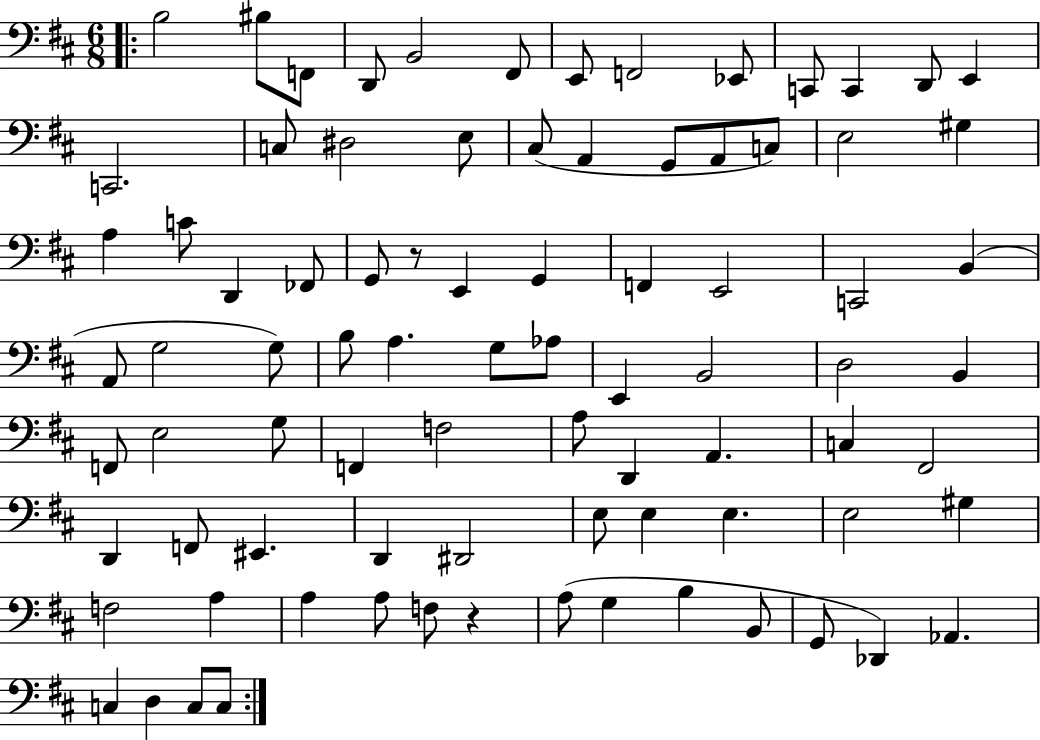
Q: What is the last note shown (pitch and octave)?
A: C3